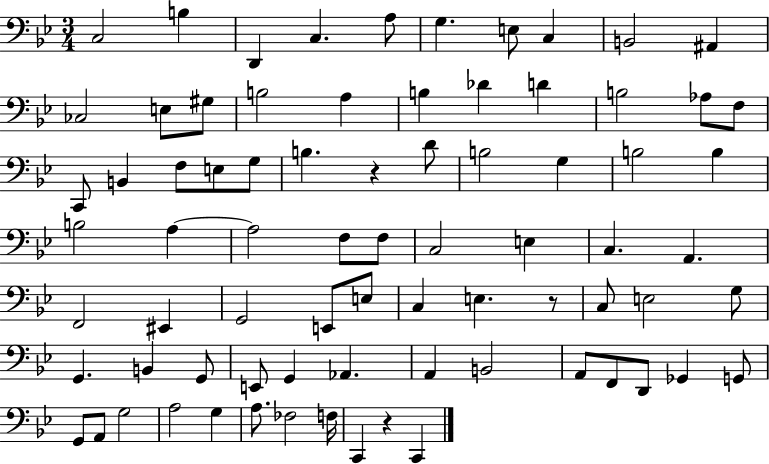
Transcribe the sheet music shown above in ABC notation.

X:1
T:
M:3/4
L:1/8
K:Bb clef=bass
C,4 =B,2 | D,,2 C,3 A, | G,3 =E, C,2 | =B,,4 ^A,,2 |
_C,4 =E, ^G, | =B,4 A,2 | =B,2 _D2 =D2 | =B,4 _A, F, |
C,, =B,,2 F, =E, G, | =B,3 z2 D | =B,4 G,2 | =B,4 =B,2 |
=B,4 A,2- | A,4 F, F, | C,4 =E,2 | C,3 A,,3 |
F,,4 ^E,,2 | G,,4 =E,, =E, | C,2 =E,3 z | C, =E,4 G, |
G,,3 =B,,2 G,, | =E,, G,,2 _A,,3 | A,,2 =B,,4 | A,, F,, D,, _G,,2 =G,, |
G,, A,, G,4 | A,4 G,2 | A,3/2 _F,4 =F,/2 | C,,2 z2 C,,2 |]